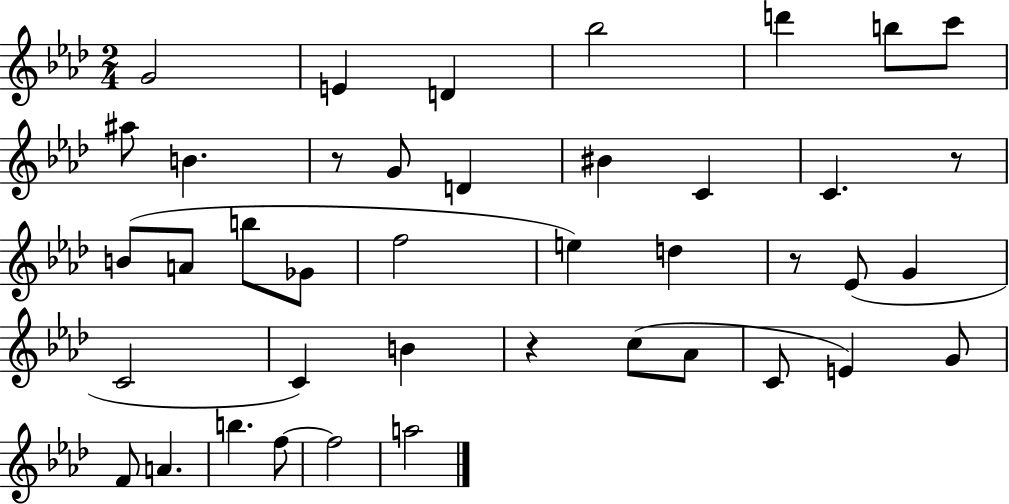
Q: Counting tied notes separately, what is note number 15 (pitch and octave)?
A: B4